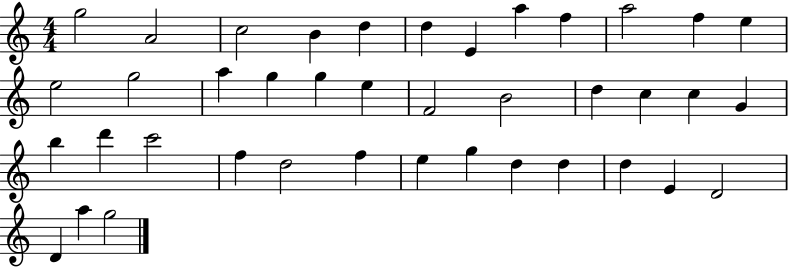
{
  \clef treble
  \numericTimeSignature
  \time 4/4
  \key c \major
  g''2 a'2 | c''2 b'4 d''4 | d''4 e'4 a''4 f''4 | a''2 f''4 e''4 | \break e''2 g''2 | a''4 g''4 g''4 e''4 | f'2 b'2 | d''4 c''4 c''4 g'4 | \break b''4 d'''4 c'''2 | f''4 d''2 f''4 | e''4 g''4 d''4 d''4 | d''4 e'4 d'2 | \break d'4 a''4 g''2 | \bar "|."
}